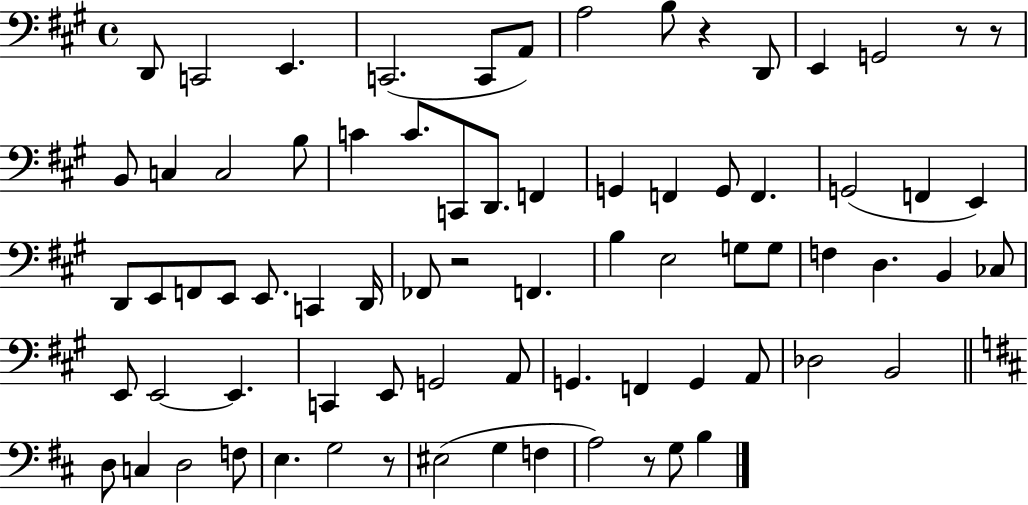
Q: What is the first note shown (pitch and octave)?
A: D2